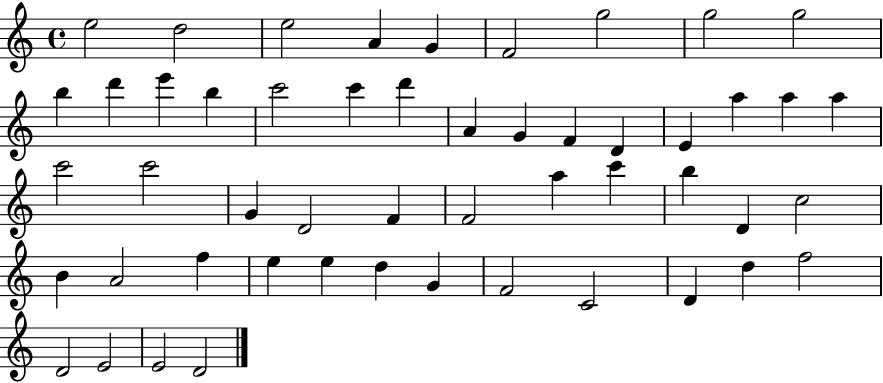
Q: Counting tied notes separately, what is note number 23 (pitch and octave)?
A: A5